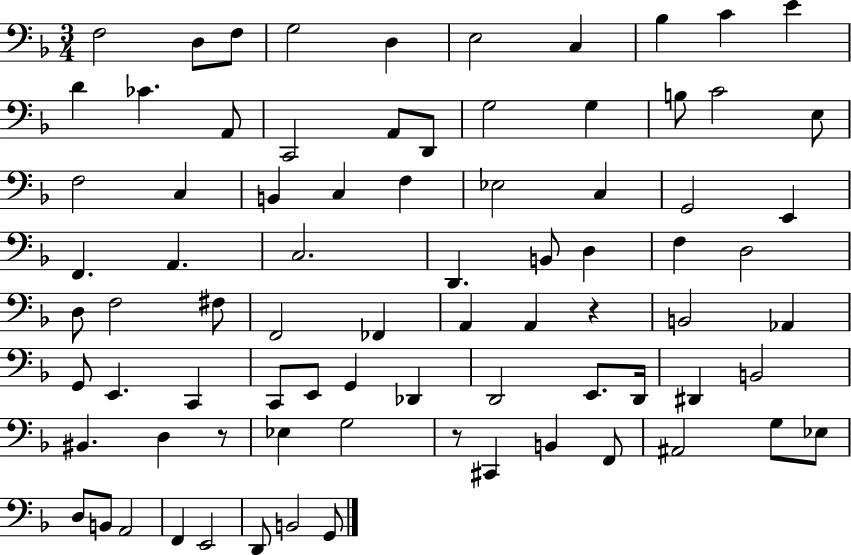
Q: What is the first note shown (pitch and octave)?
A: F3